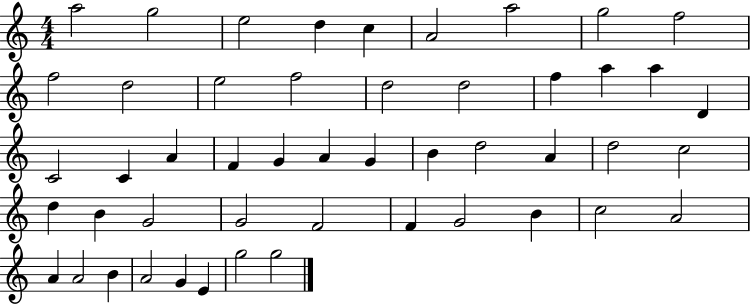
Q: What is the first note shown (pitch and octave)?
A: A5